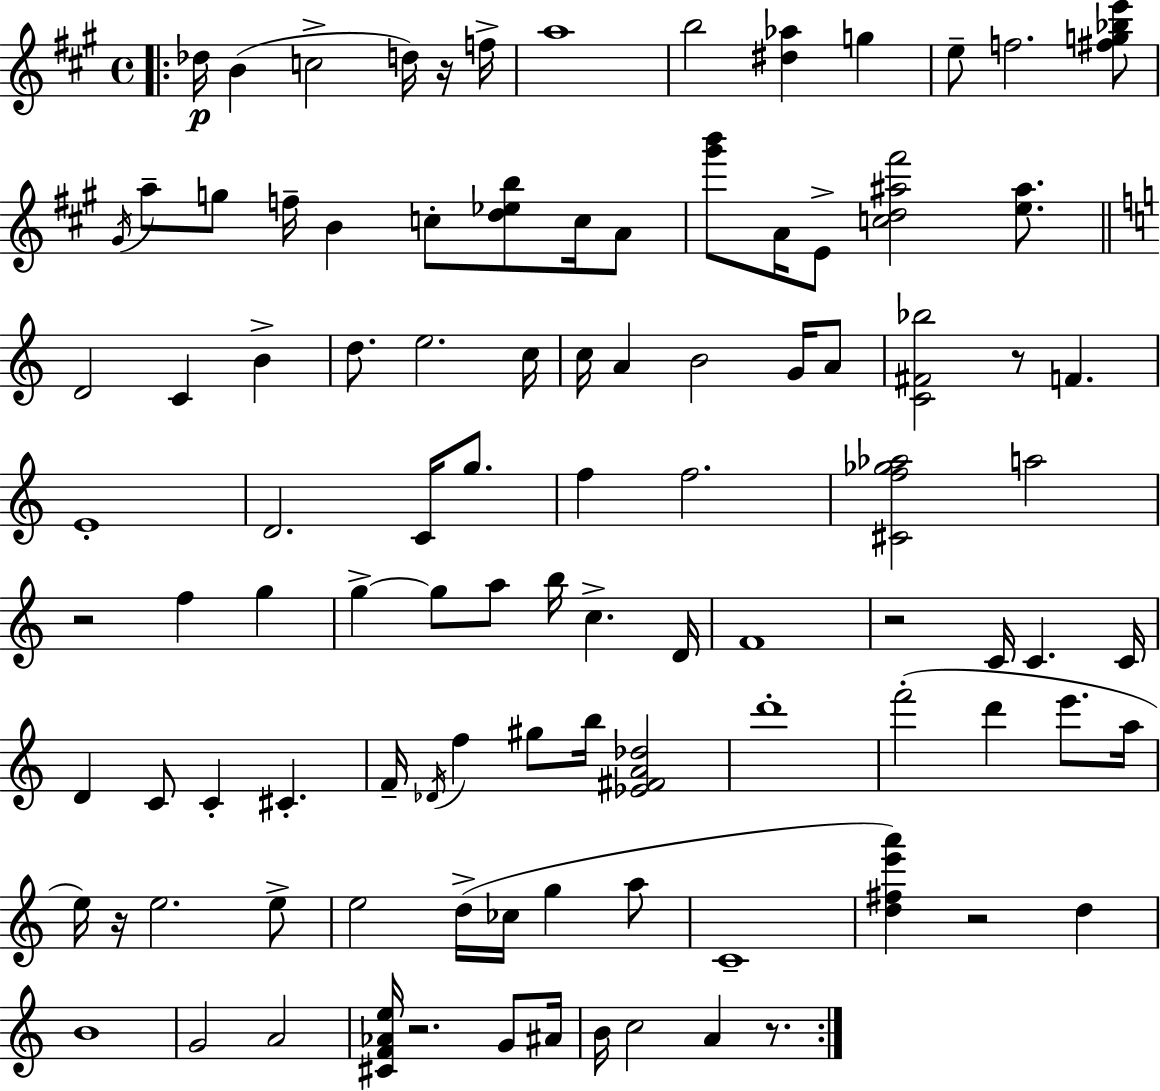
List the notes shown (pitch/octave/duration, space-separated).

Db5/s B4/q C5/h D5/s R/s F5/s A5/w B5/h [D#5,Ab5]/q G5/q E5/e F5/h. [F#5,G5,Bb5,E6]/e {G#4/s} A5/e G5/e F5/s B4/q C5/e [D5,Eb5,B5]/e C5/s A4/e [G#6,B6]/e A4/s E4/e [C5,D5,A#5,F#6]/h [E5,A#5]/e. D4/h C4/q B4/q D5/e. E5/h. C5/s C5/s A4/q B4/h G4/s A4/e [C4,F#4,Bb5]/h R/e F4/q. E4/w D4/h. C4/s G5/e. F5/q F5/h. [C#4,F5,Gb5,Ab5]/h A5/h R/h F5/q G5/q G5/q G5/e A5/e B5/s C5/q. D4/s F4/w R/h C4/s C4/q. C4/s D4/q C4/e C4/q C#4/q. F4/s {Db4/s} F5/q G#5/e B5/s [Eb4,F#4,A4,Db5]/h D6/w F6/h D6/q E6/e. A5/s E5/s R/s E5/h. E5/e E5/h D5/s Cb5/s G5/q A5/e C4/w [D5,F#5,E6,A6]/q R/h D5/q B4/w G4/h A4/h [C#4,F4,Ab4,E5]/s R/h. G4/e A#4/s B4/s C5/h A4/q R/e.